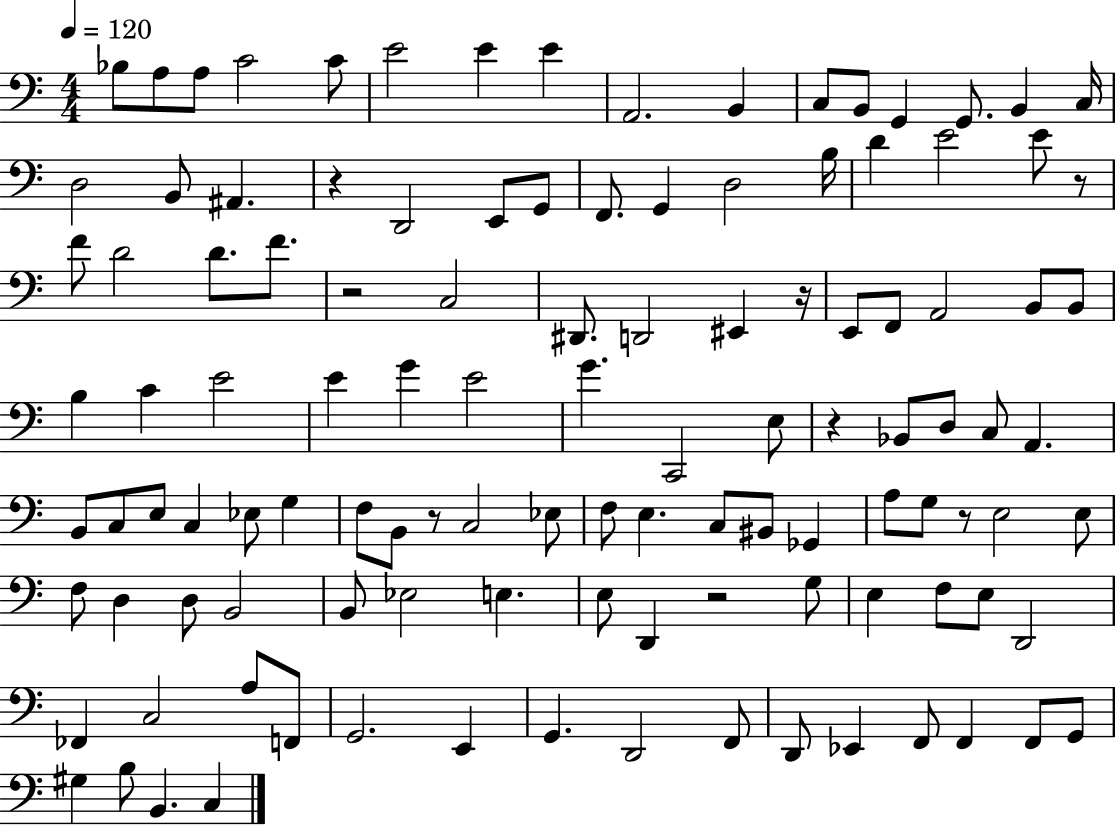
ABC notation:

X:1
T:
M:4/4
L:1/8
Q:1/4=120
K:C clef=bass
_B, A, A, C4 C | E4 E2 E2 | A,,6 B,,2 | C, B,, G,,2 G,,3/2 B,,2 C,/2 |
D,4 B,, ^A,,3 | z2 D,,4 E,, G,, | F,,3/2 G,,2 D,4 B,/2 | D2 E4 E z |
F D4 D3/2 F3/2 | z4 C,4 | ^D,,3/2 =D,,4 ^E,,2 z/2 | E,, F,, A,,4 B,, B,, |
B,2 C2 E4 | E2 G2 E4 | G3 C,,4 E, | z2 _B,, D, C, A,,3 |
B,, C, E, C,2 _E, G,2 | F, B,, z C,4 _E, | F, E,3 C, ^B,, _G,,2 | A, G, z E,4 E, |
F, D,2 D, B,,4 | B,, _E,4 =E,3 | E, D,,2 z4 G, | E,2 F, E, D,,4 |
_F,,2 C,4 A, =F,, | G,,6 E,,2 | G,,3 D,,4 F,, | D,, _E,,2 F,, F,,2 F,, G,, |
^G,2 B, B,,3 C,2 |]